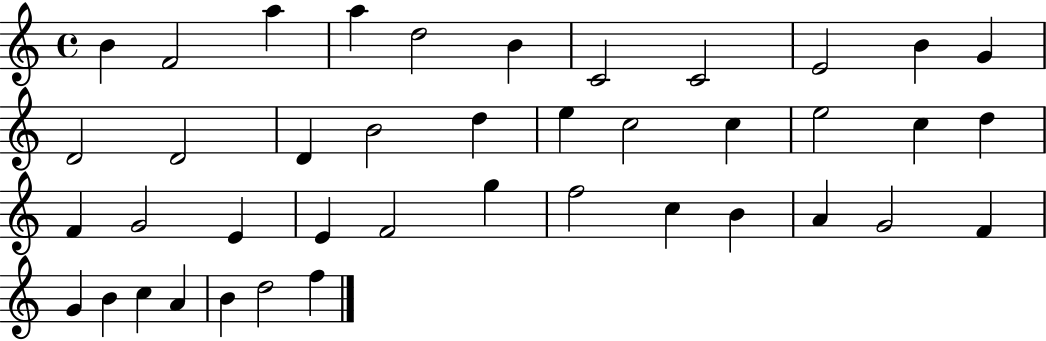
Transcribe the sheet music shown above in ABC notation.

X:1
T:
M:C
L:1/8
K:C
B2 F4 a2 | a2 d4 B2 | C4 C4 | E4 B2 G2 |
D4 D4 | D2 B4 d2 | e2 c4 c2 | e4 c2 d2 |
F2 G4 E2 | E2 F4 g2 | f4 c2 B2 | A2 G4 F2 |
G2 B2 c2 A2 | B2 d4 f2 |]